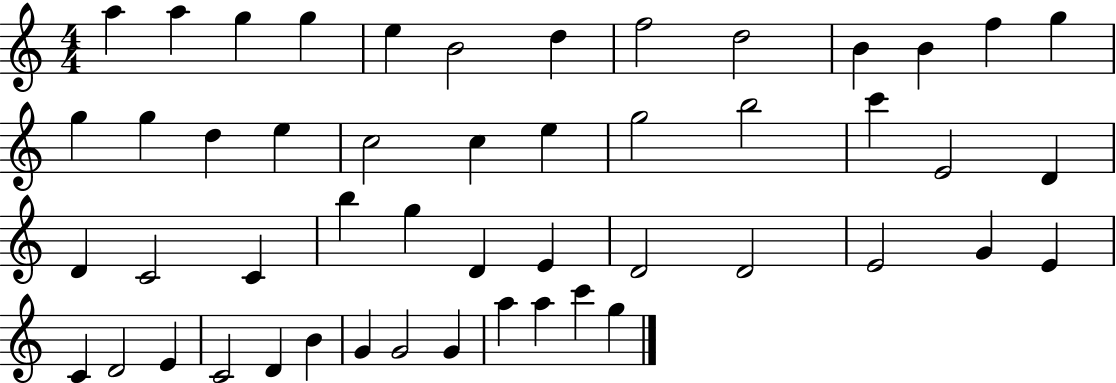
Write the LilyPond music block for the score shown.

{
  \clef treble
  \numericTimeSignature
  \time 4/4
  \key c \major
  a''4 a''4 g''4 g''4 | e''4 b'2 d''4 | f''2 d''2 | b'4 b'4 f''4 g''4 | \break g''4 g''4 d''4 e''4 | c''2 c''4 e''4 | g''2 b''2 | c'''4 e'2 d'4 | \break d'4 c'2 c'4 | b''4 g''4 d'4 e'4 | d'2 d'2 | e'2 g'4 e'4 | \break c'4 d'2 e'4 | c'2 d'4 b'4 | g'4 g'2 g'4 | a''4 a''4 c'''4 g''4 | \break \bar "|."
}